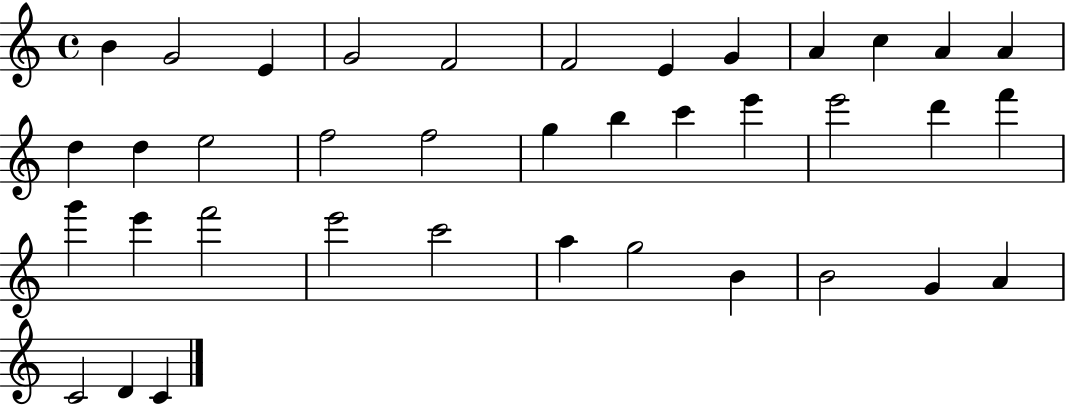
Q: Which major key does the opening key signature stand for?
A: C major